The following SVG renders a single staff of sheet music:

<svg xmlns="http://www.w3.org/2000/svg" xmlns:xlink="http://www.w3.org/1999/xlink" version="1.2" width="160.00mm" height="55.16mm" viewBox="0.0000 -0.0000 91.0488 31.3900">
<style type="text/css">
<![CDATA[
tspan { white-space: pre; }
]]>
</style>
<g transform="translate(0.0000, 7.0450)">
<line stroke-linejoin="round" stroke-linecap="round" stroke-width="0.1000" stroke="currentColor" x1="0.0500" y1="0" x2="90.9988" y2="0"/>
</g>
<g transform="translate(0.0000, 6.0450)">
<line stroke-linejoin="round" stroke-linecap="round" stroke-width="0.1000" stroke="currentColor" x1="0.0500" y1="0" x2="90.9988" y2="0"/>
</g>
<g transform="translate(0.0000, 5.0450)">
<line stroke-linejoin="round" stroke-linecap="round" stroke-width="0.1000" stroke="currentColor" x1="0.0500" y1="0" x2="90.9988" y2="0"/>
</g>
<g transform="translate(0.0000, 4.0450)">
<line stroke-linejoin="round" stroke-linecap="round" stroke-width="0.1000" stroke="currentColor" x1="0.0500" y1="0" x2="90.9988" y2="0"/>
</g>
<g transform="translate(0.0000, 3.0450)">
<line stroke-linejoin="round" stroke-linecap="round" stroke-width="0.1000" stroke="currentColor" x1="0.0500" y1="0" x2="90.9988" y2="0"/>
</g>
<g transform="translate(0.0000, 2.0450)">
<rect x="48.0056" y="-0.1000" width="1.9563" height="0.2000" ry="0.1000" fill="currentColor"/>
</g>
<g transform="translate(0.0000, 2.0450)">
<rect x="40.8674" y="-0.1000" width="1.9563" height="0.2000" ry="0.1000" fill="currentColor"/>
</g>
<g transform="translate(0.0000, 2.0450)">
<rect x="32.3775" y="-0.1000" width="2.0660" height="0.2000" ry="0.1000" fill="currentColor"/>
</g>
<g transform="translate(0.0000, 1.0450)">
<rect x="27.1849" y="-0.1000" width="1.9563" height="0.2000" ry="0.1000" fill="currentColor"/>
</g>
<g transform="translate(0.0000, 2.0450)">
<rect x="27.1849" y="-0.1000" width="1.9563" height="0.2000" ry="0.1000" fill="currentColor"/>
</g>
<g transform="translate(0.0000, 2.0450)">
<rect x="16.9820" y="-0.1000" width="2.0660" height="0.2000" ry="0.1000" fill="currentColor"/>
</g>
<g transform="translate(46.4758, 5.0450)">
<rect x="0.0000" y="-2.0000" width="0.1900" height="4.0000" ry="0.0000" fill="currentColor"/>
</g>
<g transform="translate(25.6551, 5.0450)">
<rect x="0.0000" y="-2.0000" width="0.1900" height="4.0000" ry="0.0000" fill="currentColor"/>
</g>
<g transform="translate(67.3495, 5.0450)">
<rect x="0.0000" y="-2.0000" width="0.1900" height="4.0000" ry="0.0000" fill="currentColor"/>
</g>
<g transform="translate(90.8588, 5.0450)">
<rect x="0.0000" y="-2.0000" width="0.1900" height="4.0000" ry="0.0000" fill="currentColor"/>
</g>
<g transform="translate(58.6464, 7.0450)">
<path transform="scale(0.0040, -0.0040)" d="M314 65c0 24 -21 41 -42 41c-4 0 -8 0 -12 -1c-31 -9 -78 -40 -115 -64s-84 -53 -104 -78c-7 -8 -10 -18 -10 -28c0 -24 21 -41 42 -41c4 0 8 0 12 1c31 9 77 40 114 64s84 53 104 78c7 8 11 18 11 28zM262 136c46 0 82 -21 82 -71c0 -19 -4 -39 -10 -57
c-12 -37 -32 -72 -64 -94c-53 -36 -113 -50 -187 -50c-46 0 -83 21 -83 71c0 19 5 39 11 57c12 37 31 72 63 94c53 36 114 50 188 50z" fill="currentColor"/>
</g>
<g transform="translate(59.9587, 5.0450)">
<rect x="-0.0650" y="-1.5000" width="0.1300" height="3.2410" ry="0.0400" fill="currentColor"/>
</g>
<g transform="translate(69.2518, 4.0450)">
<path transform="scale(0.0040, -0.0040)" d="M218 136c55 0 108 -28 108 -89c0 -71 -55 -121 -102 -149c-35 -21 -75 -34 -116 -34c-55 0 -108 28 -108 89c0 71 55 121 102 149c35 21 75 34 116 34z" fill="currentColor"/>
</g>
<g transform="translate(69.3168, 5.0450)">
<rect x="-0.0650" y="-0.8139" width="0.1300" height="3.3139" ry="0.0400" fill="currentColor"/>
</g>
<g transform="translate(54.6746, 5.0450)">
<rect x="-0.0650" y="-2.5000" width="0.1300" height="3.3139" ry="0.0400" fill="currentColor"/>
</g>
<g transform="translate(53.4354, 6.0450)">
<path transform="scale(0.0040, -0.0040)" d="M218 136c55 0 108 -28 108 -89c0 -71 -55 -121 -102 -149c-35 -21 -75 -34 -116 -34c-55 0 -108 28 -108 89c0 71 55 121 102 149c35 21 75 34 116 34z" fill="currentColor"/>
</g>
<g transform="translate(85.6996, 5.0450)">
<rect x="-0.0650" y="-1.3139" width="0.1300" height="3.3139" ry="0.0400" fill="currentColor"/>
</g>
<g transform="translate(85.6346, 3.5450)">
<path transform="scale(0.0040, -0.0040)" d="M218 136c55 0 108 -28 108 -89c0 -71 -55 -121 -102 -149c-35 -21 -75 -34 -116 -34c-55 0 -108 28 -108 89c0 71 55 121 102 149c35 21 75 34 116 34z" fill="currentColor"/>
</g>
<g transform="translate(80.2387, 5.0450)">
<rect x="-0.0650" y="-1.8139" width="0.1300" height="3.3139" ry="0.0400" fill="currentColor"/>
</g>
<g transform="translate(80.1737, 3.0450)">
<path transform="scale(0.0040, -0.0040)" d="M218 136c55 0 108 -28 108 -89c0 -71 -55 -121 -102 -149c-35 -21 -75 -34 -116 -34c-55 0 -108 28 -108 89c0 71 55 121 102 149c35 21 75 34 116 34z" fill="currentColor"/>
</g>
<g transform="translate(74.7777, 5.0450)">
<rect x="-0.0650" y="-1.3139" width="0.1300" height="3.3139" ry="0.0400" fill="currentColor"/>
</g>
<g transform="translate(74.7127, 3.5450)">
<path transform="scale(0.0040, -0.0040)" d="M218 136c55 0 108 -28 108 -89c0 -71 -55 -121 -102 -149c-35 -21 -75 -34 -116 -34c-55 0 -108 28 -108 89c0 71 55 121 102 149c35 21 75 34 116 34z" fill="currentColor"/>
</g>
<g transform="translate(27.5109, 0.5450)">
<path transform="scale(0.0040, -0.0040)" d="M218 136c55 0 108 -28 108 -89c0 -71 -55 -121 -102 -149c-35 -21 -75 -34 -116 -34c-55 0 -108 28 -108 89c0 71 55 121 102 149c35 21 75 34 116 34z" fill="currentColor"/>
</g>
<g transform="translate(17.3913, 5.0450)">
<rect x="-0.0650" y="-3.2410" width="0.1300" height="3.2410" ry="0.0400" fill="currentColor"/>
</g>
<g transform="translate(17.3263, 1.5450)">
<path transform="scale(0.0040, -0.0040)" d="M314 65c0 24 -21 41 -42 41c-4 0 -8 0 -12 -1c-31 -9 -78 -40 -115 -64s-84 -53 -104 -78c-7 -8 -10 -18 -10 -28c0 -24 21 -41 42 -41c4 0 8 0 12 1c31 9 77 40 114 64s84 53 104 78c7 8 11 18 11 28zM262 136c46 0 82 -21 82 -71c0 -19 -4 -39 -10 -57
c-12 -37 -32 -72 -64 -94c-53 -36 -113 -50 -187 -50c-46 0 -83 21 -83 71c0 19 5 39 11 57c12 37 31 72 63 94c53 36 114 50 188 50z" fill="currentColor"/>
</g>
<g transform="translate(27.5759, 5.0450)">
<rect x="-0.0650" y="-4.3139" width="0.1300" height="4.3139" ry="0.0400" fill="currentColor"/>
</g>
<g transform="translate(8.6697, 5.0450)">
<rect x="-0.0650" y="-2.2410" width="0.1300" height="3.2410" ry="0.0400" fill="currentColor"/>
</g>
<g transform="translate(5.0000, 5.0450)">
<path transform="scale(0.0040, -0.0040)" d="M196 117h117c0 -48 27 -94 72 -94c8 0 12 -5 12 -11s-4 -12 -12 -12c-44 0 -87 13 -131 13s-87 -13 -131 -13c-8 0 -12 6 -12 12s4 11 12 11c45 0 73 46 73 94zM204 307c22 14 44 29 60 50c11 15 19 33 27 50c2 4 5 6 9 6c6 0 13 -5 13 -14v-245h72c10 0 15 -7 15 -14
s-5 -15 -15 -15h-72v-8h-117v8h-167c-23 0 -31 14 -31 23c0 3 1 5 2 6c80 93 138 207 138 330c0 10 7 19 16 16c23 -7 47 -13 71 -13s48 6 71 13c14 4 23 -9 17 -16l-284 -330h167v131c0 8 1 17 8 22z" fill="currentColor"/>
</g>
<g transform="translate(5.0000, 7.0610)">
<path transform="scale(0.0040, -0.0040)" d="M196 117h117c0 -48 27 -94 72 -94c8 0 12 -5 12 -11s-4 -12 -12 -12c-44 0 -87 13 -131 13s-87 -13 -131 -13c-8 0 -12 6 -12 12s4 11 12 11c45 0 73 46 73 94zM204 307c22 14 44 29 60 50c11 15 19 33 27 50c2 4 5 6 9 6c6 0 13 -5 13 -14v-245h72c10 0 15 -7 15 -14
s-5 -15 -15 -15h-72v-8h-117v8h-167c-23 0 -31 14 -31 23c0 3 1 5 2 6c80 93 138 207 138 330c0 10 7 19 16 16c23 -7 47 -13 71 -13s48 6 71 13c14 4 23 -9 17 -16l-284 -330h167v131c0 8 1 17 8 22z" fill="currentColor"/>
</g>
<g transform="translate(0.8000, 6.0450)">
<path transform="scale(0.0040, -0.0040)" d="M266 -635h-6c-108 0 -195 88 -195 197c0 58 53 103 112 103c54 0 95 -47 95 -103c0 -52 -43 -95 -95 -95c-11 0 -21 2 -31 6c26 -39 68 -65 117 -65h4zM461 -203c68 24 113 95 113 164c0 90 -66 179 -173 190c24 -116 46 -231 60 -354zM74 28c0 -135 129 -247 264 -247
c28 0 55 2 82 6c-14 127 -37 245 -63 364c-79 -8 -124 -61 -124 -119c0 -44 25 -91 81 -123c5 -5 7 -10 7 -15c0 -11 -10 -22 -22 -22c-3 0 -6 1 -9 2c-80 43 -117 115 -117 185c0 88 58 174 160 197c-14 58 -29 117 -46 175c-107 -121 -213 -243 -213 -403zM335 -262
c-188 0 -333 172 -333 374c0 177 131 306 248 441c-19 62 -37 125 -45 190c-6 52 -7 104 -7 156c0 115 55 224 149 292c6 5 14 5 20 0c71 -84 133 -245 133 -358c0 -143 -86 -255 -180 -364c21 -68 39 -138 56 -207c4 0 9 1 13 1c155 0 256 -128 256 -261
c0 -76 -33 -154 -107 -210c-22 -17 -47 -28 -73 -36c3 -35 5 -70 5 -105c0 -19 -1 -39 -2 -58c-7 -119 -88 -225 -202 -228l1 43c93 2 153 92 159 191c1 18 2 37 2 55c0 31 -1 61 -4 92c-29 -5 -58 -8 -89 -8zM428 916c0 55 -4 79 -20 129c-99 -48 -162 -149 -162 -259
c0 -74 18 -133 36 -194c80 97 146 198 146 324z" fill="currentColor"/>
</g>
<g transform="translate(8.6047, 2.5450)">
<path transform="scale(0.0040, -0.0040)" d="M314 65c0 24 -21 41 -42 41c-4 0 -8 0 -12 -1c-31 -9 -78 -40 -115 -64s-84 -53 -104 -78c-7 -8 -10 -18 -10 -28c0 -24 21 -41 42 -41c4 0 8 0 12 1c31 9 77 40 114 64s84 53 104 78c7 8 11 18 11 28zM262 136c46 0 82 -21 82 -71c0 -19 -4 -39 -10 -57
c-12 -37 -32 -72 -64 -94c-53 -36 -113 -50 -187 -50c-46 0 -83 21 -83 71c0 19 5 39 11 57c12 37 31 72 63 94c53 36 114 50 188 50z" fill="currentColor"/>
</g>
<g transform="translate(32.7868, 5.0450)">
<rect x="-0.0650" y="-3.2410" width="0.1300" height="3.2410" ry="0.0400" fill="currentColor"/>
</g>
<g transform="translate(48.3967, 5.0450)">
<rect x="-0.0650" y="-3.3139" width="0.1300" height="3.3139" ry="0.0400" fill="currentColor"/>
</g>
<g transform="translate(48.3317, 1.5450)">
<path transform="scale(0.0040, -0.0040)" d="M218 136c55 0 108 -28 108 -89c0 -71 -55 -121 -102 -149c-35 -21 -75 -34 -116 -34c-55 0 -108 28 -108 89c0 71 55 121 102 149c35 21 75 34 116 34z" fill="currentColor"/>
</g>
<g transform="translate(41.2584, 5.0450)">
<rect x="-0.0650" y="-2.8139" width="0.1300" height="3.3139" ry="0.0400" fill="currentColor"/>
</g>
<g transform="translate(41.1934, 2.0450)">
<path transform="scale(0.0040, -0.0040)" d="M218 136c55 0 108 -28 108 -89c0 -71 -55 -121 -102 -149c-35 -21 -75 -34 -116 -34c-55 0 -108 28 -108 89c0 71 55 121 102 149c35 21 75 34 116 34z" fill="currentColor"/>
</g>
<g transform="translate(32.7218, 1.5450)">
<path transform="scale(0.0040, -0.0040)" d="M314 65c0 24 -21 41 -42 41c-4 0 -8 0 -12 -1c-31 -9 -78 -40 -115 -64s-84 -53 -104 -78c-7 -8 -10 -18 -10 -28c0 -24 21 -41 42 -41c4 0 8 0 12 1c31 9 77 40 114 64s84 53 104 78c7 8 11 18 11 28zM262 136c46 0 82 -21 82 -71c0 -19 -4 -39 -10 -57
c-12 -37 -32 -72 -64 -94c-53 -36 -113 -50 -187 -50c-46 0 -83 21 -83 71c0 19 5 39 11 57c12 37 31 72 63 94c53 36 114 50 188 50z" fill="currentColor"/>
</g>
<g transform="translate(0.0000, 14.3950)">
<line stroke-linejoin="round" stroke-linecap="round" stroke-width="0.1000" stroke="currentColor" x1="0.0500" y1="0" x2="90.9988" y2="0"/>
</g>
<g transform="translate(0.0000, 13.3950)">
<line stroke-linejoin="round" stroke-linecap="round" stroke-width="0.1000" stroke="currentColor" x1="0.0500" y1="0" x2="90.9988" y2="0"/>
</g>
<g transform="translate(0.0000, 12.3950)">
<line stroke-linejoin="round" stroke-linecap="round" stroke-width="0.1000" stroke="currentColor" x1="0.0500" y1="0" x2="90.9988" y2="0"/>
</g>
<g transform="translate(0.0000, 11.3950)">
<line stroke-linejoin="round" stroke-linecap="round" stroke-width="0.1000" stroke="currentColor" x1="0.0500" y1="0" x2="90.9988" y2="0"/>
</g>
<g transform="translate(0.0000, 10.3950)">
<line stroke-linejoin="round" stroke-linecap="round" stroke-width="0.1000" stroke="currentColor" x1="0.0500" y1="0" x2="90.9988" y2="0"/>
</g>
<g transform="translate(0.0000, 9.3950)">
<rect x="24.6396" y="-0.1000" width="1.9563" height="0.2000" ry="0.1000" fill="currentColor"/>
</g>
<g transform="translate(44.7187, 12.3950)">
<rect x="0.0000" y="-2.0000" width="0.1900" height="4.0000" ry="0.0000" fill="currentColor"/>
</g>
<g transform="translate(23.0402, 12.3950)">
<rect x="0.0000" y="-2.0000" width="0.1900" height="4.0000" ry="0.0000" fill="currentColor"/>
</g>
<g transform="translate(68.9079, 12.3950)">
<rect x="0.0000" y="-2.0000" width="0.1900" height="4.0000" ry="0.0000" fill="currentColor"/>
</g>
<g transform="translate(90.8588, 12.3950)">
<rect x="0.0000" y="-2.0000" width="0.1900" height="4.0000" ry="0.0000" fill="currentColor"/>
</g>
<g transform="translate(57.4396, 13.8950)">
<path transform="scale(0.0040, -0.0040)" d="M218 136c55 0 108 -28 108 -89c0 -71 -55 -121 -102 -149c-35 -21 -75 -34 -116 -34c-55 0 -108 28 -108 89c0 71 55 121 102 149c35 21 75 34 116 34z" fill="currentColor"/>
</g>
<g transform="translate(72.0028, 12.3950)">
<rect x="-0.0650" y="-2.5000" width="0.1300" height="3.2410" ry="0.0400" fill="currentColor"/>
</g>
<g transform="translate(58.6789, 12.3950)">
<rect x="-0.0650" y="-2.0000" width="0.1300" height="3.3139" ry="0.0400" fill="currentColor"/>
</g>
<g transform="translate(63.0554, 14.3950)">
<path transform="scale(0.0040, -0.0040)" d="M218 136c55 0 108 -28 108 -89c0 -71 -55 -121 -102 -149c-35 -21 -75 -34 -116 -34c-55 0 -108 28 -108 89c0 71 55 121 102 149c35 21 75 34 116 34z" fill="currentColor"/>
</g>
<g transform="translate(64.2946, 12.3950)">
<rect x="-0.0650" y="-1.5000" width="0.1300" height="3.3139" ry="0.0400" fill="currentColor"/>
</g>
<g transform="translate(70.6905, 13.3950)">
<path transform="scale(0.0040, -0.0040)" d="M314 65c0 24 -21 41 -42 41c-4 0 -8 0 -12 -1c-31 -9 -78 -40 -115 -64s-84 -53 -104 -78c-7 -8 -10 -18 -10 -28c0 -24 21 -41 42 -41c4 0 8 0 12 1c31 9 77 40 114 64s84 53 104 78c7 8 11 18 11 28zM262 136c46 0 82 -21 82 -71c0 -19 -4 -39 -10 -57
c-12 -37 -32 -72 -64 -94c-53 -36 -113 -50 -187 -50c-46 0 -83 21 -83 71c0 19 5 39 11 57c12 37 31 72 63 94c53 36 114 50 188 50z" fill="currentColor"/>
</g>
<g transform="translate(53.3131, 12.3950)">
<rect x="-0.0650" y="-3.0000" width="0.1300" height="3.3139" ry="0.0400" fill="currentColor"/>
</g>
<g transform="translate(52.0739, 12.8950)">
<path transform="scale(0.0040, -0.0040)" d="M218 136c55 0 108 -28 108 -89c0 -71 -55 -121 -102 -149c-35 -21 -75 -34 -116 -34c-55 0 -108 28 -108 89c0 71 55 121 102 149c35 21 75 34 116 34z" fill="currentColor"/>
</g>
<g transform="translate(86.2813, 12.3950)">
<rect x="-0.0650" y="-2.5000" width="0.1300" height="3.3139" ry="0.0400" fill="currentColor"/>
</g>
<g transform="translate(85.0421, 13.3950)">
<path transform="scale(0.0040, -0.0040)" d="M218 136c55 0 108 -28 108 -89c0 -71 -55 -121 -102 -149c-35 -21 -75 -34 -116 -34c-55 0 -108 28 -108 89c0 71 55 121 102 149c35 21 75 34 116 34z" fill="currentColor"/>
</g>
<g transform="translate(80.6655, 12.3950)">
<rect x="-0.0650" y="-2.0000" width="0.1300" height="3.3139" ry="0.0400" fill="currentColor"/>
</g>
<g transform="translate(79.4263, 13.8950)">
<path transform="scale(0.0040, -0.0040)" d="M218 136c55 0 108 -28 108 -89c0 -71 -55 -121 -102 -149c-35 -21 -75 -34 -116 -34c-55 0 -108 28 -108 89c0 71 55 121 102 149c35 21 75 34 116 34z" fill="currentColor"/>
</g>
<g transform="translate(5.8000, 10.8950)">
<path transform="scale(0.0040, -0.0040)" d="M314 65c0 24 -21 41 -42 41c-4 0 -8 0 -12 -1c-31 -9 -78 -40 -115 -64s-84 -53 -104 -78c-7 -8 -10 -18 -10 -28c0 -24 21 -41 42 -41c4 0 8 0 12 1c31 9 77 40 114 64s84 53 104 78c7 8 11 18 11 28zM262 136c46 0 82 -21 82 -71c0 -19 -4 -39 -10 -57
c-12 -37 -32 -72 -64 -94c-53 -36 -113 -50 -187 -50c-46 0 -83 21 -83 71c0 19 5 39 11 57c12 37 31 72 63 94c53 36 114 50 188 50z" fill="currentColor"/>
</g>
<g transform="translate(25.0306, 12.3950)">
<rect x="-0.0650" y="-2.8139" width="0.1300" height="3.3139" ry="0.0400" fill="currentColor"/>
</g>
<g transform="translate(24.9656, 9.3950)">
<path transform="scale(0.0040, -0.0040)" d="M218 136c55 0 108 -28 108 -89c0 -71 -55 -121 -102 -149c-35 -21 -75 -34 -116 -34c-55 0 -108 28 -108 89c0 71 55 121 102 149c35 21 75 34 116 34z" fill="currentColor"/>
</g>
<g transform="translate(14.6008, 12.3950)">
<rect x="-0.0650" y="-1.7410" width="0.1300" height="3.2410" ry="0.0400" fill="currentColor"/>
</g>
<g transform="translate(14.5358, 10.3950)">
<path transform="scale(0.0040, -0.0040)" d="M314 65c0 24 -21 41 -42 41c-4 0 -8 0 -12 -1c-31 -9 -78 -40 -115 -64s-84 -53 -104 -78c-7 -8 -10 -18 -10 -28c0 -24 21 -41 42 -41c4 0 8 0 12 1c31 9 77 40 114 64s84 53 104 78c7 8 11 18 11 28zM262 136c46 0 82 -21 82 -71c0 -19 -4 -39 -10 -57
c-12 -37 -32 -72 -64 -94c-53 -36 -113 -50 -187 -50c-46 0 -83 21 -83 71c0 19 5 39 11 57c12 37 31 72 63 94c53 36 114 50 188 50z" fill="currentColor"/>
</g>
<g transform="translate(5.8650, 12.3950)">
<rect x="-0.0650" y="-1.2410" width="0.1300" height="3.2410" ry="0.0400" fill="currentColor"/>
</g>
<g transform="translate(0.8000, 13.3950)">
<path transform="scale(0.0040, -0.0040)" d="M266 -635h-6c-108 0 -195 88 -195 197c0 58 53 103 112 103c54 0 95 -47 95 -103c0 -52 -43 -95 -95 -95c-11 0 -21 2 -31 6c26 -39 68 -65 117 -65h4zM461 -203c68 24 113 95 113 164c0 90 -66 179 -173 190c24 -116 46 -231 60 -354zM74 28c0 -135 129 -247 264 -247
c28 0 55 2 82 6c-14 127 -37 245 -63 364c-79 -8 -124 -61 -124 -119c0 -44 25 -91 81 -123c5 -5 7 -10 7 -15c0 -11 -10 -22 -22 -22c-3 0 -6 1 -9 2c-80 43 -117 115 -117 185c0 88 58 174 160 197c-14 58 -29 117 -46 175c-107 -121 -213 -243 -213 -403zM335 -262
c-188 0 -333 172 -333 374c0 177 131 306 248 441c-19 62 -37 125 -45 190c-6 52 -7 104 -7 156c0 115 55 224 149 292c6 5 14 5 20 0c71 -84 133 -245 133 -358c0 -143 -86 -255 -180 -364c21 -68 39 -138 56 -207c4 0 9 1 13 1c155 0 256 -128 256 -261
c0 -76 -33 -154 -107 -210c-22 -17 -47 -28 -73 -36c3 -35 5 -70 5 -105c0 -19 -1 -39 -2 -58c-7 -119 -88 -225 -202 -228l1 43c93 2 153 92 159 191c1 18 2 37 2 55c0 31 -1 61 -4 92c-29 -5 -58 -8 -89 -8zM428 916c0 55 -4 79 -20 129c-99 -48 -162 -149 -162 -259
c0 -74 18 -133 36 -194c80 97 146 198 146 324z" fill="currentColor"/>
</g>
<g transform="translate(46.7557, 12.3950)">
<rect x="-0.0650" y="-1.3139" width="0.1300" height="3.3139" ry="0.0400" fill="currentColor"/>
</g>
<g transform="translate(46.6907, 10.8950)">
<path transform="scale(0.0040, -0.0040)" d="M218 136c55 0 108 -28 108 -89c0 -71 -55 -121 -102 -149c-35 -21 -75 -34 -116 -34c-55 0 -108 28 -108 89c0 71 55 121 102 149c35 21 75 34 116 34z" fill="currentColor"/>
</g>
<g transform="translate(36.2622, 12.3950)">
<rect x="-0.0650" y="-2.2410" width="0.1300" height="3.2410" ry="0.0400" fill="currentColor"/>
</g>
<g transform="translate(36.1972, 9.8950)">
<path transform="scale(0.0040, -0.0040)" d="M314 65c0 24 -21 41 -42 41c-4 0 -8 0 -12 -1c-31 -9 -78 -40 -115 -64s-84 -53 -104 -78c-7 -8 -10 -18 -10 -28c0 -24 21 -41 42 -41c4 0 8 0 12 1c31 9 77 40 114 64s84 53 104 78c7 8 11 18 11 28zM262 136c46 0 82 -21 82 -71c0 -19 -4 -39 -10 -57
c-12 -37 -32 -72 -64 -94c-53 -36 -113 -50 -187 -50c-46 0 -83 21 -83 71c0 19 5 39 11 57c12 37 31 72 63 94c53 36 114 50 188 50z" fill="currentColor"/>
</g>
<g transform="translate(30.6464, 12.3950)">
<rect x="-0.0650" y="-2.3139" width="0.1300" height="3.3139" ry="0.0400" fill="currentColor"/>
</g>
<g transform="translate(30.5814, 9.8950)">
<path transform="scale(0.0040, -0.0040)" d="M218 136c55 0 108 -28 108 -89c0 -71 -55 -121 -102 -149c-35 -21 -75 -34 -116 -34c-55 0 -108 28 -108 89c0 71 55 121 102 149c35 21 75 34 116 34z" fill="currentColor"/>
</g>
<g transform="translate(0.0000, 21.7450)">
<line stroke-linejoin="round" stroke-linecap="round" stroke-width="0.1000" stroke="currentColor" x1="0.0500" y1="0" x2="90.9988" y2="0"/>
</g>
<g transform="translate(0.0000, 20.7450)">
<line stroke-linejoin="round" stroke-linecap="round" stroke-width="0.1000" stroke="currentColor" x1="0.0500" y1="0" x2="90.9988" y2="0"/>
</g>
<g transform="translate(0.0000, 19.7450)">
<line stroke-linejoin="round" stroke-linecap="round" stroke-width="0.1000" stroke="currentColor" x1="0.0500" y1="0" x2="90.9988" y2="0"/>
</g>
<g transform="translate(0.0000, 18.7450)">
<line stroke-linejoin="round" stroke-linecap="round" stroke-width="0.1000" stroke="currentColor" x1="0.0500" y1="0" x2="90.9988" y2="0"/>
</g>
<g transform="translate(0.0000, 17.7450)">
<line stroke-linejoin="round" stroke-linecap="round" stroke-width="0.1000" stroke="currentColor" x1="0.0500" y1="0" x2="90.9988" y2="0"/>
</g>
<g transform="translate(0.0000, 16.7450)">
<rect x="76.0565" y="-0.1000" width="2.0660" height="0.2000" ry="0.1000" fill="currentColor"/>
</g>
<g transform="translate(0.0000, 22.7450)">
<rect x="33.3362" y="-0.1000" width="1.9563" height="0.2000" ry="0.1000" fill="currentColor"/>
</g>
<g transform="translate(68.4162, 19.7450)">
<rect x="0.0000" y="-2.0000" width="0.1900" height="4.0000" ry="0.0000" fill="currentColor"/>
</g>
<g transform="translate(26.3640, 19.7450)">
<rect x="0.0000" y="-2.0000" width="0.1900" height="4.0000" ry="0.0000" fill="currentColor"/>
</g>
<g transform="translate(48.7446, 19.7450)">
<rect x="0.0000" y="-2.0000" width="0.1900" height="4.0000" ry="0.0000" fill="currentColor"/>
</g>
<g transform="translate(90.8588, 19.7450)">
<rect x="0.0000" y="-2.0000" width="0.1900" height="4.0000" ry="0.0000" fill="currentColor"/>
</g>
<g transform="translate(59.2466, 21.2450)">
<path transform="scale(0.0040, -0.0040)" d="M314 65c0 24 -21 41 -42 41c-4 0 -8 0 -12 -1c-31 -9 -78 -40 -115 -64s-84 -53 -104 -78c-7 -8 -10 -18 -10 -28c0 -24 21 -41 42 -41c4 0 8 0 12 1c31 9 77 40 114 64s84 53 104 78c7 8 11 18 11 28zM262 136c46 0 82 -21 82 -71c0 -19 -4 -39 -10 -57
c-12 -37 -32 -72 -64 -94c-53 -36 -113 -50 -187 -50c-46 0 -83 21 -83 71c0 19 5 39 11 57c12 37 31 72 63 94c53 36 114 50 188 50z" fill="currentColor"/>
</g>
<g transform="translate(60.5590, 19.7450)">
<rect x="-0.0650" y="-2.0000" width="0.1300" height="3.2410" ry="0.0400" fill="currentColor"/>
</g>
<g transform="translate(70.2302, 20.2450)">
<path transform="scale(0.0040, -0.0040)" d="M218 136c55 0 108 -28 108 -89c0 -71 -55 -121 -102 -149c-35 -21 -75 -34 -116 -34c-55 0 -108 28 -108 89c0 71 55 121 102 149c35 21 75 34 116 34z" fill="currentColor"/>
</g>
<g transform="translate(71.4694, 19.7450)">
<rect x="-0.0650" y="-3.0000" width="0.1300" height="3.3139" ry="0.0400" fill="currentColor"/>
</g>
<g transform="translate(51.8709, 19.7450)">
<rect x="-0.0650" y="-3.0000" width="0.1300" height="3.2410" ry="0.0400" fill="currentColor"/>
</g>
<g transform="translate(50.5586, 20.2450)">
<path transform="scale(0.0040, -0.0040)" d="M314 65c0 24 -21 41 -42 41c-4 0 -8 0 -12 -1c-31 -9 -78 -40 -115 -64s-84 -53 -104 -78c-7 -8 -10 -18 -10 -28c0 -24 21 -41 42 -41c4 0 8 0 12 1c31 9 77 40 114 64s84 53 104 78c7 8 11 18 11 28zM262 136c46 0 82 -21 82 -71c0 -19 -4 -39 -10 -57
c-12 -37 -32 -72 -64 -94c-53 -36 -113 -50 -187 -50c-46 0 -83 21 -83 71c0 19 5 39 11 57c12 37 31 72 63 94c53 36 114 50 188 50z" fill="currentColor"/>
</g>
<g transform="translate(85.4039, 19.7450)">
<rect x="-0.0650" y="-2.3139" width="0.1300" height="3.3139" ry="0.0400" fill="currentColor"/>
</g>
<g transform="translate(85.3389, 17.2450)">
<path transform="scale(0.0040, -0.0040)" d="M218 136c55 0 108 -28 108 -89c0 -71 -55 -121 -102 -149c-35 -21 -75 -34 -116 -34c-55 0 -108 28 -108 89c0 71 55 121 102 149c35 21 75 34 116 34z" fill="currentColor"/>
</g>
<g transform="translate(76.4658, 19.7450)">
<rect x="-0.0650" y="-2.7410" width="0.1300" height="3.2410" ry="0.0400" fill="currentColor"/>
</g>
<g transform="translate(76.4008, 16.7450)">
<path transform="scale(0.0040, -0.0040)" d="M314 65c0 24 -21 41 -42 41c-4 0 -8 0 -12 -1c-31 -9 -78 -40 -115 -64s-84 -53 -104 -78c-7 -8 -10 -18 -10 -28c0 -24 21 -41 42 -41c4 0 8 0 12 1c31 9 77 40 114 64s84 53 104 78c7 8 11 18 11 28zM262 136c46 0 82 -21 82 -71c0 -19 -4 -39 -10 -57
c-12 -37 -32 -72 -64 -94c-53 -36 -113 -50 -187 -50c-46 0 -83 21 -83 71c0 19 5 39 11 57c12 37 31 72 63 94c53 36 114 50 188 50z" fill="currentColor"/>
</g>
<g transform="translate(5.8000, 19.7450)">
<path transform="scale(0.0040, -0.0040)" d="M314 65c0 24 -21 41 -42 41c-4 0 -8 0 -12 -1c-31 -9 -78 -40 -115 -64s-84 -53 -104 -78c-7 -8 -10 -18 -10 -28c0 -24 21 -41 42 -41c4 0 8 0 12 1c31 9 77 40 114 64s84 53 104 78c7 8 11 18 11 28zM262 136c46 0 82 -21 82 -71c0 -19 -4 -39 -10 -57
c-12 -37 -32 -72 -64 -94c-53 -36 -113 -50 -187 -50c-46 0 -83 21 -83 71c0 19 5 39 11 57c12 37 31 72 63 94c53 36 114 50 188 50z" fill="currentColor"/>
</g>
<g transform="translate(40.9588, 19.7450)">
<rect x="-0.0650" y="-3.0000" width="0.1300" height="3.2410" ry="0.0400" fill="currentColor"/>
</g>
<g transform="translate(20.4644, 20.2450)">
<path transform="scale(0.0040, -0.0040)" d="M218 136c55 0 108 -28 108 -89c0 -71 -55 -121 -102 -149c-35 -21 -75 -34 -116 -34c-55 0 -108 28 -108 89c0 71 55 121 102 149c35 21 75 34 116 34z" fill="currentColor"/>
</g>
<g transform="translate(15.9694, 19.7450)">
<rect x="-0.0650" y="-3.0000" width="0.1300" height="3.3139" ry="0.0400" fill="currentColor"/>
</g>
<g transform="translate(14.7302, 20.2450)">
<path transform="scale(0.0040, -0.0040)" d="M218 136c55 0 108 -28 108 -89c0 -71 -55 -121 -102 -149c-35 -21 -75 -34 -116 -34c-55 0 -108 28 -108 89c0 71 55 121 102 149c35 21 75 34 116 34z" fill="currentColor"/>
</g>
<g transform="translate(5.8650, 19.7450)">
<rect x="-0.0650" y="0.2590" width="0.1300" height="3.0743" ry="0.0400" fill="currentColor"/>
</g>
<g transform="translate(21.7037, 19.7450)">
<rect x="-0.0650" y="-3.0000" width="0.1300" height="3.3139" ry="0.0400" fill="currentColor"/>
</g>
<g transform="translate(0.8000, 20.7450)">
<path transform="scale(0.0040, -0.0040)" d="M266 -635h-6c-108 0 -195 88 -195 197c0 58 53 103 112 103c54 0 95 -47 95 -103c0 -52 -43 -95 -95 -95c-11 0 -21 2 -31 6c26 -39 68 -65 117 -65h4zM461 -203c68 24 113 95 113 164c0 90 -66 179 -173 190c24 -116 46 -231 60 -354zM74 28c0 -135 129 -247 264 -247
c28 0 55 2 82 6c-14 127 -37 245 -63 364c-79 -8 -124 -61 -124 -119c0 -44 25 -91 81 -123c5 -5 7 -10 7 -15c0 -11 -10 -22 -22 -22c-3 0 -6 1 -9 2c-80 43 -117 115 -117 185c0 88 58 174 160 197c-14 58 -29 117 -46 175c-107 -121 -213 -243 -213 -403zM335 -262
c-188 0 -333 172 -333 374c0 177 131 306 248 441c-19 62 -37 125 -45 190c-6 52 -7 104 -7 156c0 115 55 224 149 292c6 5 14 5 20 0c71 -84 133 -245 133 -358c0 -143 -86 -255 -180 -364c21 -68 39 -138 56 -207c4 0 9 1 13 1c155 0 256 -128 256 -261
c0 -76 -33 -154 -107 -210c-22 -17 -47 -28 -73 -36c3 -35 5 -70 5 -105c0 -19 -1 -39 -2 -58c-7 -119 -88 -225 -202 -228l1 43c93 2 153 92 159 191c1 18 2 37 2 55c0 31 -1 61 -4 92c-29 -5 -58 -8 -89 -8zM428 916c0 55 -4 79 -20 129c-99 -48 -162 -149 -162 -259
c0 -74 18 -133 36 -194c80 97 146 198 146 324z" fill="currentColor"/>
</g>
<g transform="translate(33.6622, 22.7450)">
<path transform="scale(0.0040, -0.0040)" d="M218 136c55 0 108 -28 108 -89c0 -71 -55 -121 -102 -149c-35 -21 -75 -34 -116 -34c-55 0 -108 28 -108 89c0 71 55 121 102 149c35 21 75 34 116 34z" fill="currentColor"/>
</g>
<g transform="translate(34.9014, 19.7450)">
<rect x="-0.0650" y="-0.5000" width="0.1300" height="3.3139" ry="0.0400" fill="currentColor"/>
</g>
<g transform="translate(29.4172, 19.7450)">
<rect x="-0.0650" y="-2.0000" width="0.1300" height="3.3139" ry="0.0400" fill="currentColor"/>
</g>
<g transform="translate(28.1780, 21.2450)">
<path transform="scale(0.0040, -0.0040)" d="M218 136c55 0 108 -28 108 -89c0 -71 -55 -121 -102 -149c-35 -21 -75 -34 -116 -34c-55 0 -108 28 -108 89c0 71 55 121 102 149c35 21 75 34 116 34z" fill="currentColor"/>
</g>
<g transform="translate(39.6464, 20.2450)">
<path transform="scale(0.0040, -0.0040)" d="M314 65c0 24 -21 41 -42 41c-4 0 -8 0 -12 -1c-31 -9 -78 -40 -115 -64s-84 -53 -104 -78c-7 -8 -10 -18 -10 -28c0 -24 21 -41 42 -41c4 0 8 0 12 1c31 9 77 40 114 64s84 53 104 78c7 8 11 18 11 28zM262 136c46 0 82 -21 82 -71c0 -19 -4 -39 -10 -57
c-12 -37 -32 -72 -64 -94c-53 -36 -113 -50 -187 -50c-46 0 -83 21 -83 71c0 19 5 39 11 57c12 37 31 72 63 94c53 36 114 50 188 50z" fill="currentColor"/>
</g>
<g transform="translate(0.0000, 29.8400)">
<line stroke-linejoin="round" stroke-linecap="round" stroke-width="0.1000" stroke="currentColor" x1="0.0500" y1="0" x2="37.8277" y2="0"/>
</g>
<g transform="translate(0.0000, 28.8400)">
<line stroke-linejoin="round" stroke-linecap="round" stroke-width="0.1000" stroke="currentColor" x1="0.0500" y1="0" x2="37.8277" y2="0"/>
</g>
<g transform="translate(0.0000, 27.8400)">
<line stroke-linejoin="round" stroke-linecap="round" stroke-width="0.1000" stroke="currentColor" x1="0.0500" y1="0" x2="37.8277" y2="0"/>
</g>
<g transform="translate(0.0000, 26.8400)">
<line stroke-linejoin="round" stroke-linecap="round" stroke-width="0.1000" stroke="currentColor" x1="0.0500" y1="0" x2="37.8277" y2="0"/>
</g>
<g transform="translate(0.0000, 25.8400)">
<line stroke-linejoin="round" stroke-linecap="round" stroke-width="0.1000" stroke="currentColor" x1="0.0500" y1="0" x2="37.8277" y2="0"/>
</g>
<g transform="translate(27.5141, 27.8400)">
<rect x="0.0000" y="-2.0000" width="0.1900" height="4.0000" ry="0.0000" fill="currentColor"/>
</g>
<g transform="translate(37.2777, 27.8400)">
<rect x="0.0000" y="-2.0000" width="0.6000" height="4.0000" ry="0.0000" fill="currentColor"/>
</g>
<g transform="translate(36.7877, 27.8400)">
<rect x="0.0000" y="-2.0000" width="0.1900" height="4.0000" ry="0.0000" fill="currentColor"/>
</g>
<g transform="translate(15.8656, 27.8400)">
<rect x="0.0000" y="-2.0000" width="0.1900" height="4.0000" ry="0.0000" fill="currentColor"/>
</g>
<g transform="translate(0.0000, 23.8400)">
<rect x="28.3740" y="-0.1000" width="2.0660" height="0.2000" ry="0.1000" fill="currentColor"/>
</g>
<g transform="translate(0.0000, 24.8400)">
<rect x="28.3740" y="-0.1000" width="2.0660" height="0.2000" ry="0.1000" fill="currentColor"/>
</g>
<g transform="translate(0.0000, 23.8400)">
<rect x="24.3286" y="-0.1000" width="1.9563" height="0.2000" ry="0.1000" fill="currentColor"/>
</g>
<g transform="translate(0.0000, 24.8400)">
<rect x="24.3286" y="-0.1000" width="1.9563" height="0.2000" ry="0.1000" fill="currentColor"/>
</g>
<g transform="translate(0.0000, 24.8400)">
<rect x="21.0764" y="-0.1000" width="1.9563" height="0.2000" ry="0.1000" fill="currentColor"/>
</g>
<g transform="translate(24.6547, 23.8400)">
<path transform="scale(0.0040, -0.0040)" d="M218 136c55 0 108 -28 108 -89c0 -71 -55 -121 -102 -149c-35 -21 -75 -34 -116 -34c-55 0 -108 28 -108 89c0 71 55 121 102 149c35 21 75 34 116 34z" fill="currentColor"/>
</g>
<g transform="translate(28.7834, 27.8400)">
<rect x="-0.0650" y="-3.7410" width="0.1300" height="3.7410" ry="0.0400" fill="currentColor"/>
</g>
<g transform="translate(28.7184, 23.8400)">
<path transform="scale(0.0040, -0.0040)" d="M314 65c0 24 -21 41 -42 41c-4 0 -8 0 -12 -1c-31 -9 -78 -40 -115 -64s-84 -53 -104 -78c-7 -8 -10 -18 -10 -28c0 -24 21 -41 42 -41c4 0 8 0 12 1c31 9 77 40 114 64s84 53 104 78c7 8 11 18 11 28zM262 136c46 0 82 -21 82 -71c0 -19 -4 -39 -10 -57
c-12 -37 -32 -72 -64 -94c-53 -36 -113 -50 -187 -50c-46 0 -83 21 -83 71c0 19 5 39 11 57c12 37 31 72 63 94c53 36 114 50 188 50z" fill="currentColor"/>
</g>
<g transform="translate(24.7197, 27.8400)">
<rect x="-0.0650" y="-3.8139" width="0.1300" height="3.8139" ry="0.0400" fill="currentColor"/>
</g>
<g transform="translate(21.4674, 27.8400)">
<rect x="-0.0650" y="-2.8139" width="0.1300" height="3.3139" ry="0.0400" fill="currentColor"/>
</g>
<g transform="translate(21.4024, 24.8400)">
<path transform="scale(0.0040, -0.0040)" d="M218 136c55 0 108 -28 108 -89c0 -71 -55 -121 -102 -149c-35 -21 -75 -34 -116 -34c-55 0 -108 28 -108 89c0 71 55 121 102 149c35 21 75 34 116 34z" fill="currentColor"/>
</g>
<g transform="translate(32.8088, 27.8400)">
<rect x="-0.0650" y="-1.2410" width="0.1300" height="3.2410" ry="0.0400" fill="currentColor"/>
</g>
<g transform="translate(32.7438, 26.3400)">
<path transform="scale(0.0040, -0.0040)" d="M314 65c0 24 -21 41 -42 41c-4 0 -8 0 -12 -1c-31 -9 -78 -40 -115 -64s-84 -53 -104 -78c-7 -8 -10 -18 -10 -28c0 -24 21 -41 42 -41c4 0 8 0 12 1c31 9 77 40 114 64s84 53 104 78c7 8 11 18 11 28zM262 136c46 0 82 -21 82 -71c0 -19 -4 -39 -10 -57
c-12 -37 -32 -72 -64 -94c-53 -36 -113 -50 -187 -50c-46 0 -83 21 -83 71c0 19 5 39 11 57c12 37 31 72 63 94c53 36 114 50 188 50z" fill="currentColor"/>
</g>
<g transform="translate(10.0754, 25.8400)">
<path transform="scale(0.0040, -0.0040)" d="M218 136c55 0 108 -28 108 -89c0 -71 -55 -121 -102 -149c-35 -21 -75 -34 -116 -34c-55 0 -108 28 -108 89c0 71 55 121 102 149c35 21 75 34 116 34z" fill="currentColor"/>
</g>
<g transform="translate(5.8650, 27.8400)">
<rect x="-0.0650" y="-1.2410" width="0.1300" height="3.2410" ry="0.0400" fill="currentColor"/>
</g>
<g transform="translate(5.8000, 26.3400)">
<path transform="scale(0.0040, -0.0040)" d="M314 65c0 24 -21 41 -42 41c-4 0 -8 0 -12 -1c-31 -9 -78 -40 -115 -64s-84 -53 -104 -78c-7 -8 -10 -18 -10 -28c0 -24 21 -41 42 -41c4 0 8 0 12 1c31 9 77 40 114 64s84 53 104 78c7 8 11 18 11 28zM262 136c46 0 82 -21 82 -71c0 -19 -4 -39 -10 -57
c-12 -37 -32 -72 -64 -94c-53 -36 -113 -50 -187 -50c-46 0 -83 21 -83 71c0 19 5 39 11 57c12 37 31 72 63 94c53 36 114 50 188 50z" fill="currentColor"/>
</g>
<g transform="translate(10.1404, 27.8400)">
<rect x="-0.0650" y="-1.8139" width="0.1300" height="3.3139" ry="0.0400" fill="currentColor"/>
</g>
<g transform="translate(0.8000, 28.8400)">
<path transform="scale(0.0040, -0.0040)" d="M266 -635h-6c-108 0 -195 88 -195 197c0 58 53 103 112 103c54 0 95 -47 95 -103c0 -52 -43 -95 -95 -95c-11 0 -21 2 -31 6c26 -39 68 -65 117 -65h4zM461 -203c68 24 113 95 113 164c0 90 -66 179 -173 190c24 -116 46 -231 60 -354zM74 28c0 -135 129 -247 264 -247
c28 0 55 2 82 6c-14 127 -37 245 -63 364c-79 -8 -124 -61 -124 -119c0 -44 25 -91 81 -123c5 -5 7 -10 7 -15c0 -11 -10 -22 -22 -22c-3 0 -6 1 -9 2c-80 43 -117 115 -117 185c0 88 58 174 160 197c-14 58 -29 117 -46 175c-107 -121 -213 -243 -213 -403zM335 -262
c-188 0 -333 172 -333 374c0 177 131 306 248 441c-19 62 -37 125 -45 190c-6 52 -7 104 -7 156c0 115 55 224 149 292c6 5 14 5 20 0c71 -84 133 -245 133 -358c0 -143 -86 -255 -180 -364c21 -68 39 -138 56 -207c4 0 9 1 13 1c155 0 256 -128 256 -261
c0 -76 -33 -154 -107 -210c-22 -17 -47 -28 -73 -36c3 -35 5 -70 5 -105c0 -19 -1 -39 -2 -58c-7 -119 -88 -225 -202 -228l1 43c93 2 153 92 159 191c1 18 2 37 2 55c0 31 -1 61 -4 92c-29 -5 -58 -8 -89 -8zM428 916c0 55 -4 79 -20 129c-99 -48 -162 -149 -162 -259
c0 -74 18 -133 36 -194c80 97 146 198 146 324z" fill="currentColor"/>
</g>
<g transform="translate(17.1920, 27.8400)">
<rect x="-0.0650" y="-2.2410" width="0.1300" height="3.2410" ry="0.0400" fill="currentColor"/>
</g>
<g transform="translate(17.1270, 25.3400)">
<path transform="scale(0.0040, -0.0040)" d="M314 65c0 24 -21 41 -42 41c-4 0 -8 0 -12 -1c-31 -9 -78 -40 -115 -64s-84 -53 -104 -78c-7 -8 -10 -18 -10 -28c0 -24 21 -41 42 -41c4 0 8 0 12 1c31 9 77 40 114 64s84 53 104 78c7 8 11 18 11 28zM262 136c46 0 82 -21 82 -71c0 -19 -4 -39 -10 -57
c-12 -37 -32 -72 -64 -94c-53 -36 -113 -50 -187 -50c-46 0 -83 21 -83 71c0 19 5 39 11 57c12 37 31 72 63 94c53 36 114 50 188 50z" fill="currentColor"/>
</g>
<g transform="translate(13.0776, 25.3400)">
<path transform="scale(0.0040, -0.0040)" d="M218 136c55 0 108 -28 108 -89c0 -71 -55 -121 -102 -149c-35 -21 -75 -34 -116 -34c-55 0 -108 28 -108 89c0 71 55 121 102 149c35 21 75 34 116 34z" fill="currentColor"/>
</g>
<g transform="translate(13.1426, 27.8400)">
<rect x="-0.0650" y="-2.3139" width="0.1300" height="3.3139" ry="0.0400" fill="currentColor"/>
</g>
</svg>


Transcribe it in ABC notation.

X:1
T:
M:4/4
L:1/8
K:C
g4 b4 | d'2 b4 a2 | b2 G2 E4 | d2 e2 f2 e2 |
e4 f4 | a2 g2 g4 | e2 A2 F2 E2 | G4 F2 G2 |
B4 A2 A2 | F2 C2 A4 | A4 F4 | A2 a4 g2 |
e4 f2 g2 | g4 a2 c'2 | c'4 e4 |]